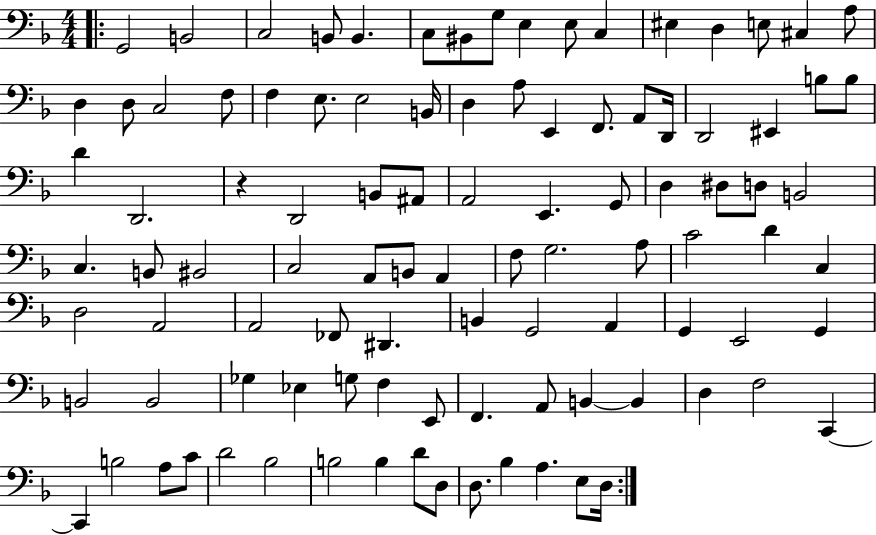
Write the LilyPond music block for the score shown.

{
  \clef bass
  \numericTimeSignature
  \time 4/4
  \key f \major
  \repeat volta 2 { \bar ".|:" g,2 b,2 | c2 b,8 b,4. | c8 bis,8 g8 e4 e8 c4 | eis4 d4 e8 cis4 a8 | \break d4 d8 c2 f8 | f4 e8. e2 b,16 | d4 a8 e,4 f,8. a,8 d,16 | d,2 eis,4 b8 b8 | \break d'4 d,2. | r4 d,2 b,8 ais,8 | a,2 e,4. g,8 | d4 dis8 d8 b,2 | \break c4. b,8 bis,2 | c2 a,8 b,8 a,4 | f8 g2. a8 | c'2 d'4 c4 | \break d2 a,2 | a,2 fes,8 dis,4. | b,4 g,2 a,4 | g,4 e,2 g,4 | \break b,2 b,2 | ges4 ees4 g8 f4 e,8 | f,4. a,8 b,4~ b,4 | d4 f2 c,4~ | \break c,4 b2 a8 c'8 | d'2 bes2 | b2 b4 d'8 d8 | d8. bes4 a4. e8 d16 | \break }
}